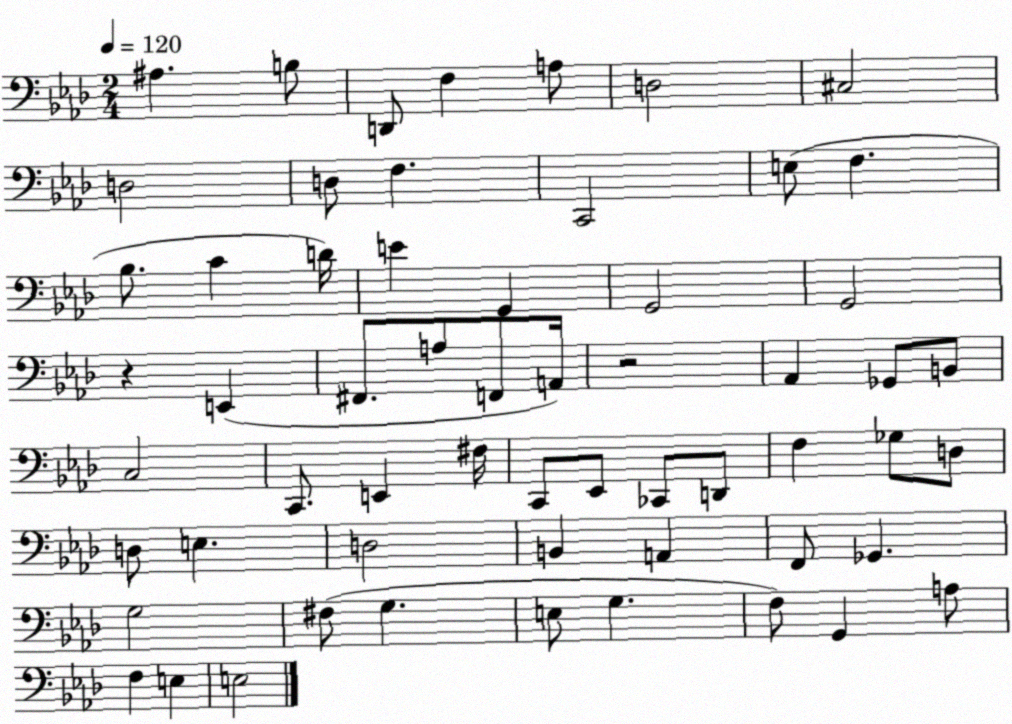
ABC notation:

X:1
T:
M:2/4
L:1/8
Q:1/4=120
K:Ab clef=bass
^A,3 =B, | =D,, F,2 =A, | =D,4 | ^C,4 |
=D,4 | =D, F,3 | C,,4 | (=E, F,3 |
B,3/2 C2 =D/2) | =E2 G,,2 | G,,4 | G,,4 |
z2 (=E,,2 | ^F,,3/2 =A, =F,, =A,,/2) | z4 | A,,2 _G,, =B,, |
C,4 | C,,3/2 =E,,2 ^F,/2 | C,, E,, _C,, =D,, | F,2 _G, =D, |
=D, =E,3 | =D,4 | =B,,2 =A,,2 | F,, _G,,3 |
G,4 | (^F, G,3 | =E, G,3 | F,) G,,2 =A, |
F,2 =E,2 | =E,4 |]